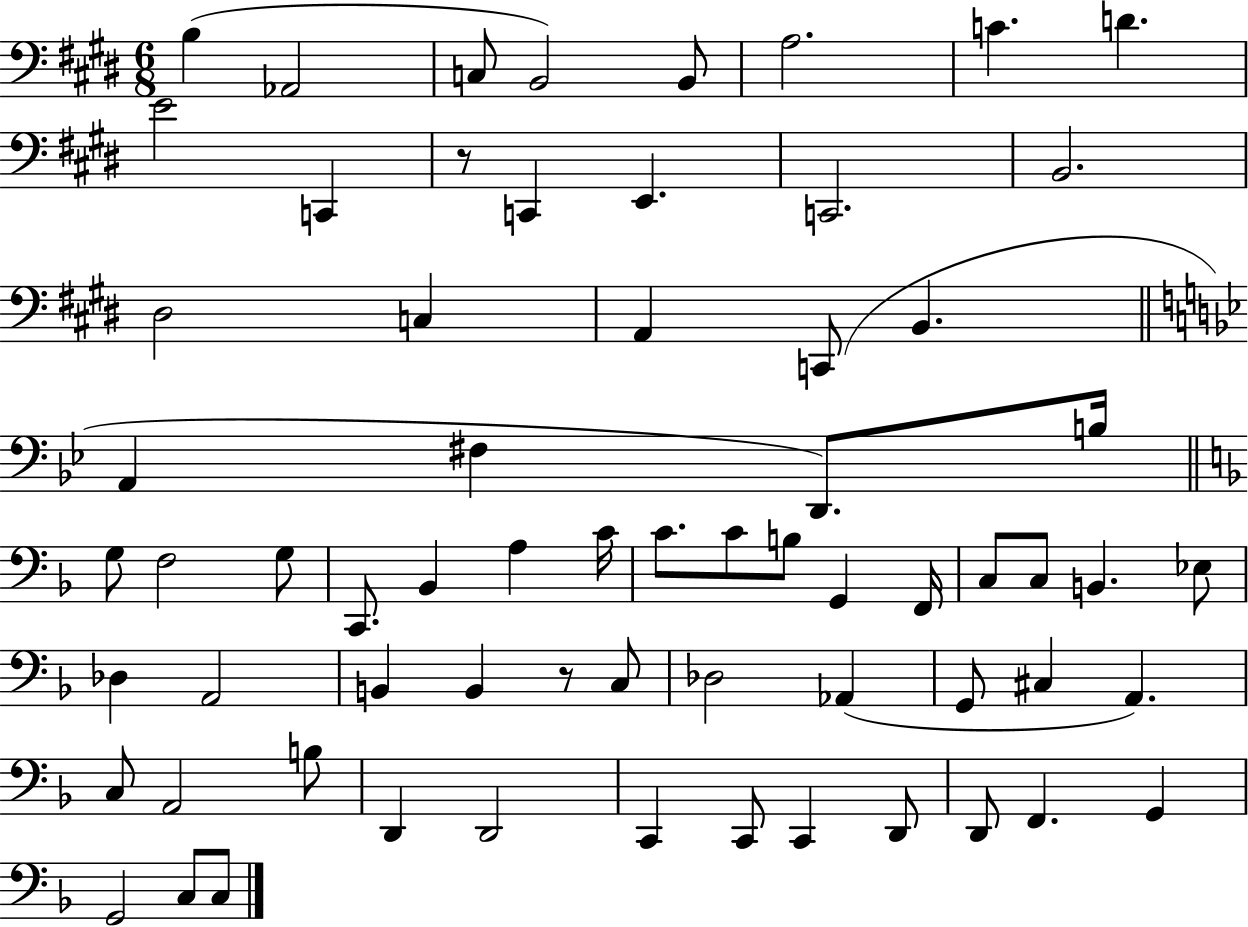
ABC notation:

X:1
T:
M:6/8
L:1/8
K:E clef=bass
(B,2 _A,,4 | =C, B,,4) B,, | A,6 | =C3 =D3 |
E4 =C,,2 | z =C,,2 E,,3 | =C,,6 | B,,6 |
D,4 =C,2 | A,,2 (=C,, B,,3 ||
K:Bb clef=bass
A,,2 ^F,2 D,,3/2) =B,/2 ||
K:F clef=bass
G, F,4 G, | C,,3/2 B,,2 A,2 C/2 | C3/2 C =B, G,,2 F,,/2 | C, C, =B,,3 _E, |
_D,2 A,,4 | =B,,2 =B,,2 z C, | _D,4 (_A,,2 | G,, ^C,2 A,,3) |
C, A,,4 =B, | D,,2 D,,4 | C,,2 C,, C,,2 D,, | D,, F,,3 G,,2 |
G,,4 C, C, |]